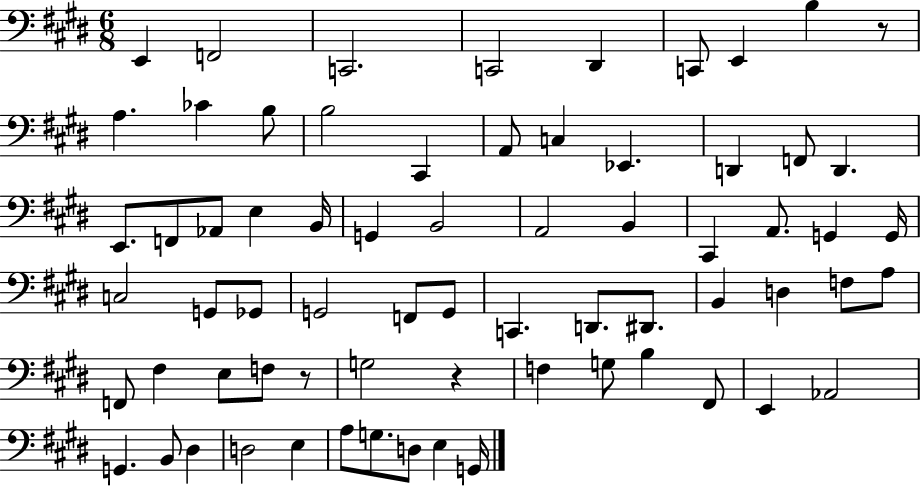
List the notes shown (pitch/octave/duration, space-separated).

E2/q F2/h C2/h. C2/h D#2/q C2/e E2/q B3/q R/e A3/q. Cb4/q B3/e B3/h C#2/q A2/e C3/q Eb2/q. D2/q F2/e D2/q. E2/e. F2/e Ab2/e E3/q B2/s G2/q B2/h A2/h B2/q C#2/q A2/e. G2/q G2/s C3/h G2/e Gb2/e G2/h F2/e G2/e C2/q. D2/e. D#2/e. B2/q D3/q F3/e A3/e F2/e F#3/q E3/e F3/e R/e G3/h R/q F3/q G3/e B3/q F#2/e E2/q Ab2/h G2/q. B2/e D#3/q D3/h E3/q A3/e G3/e. D3/e E3/q G2/s